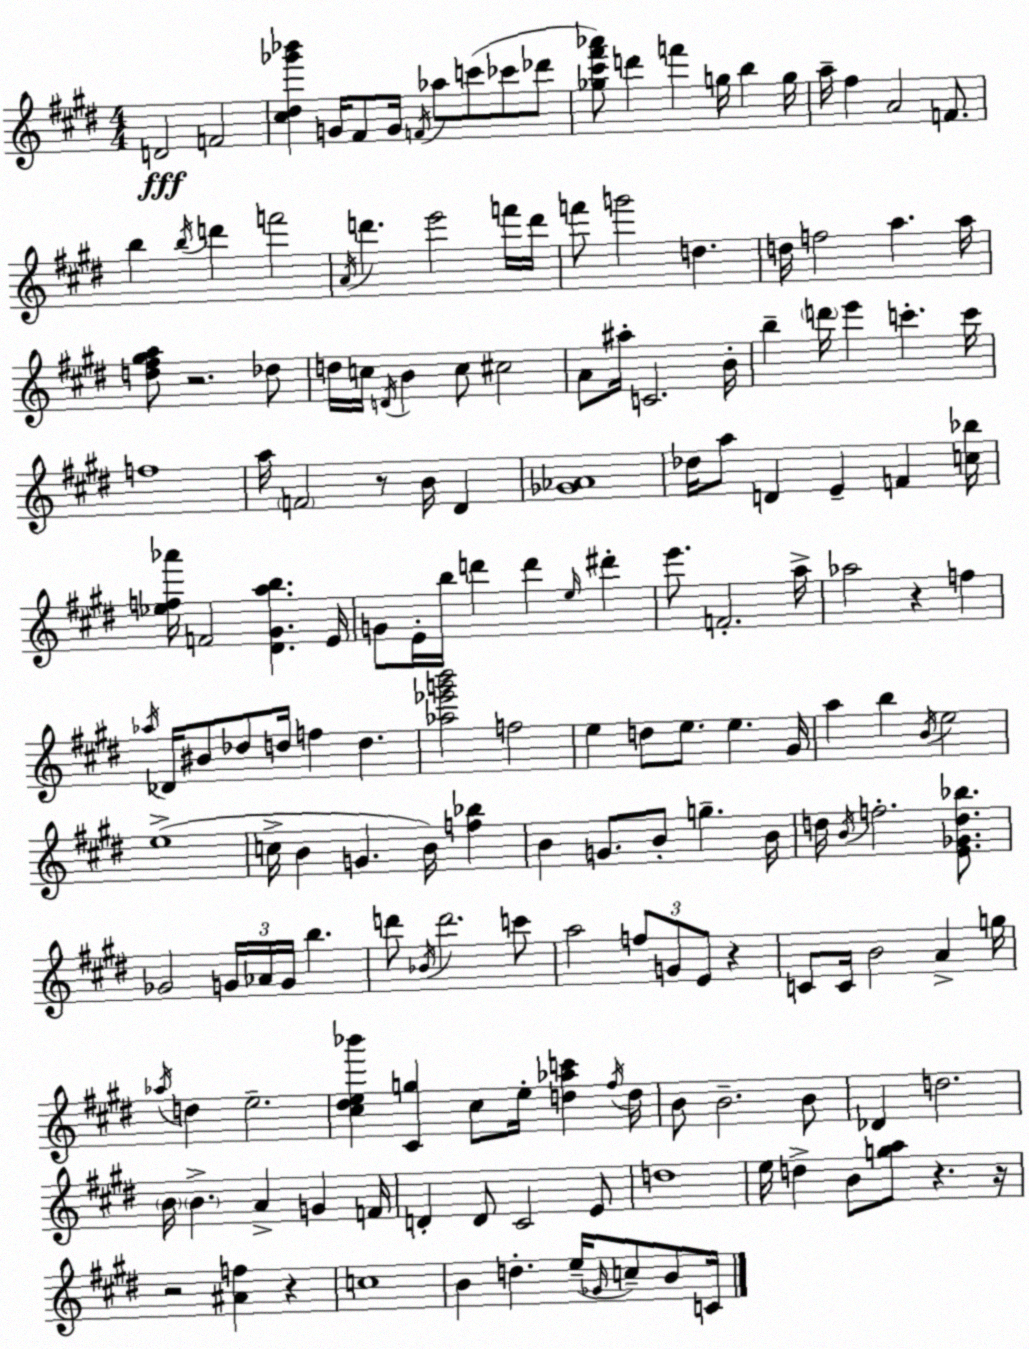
X:1
T:
M:4/4
L:1/8
K:E
!fff!=D4 =F4 | [cd_g'_b']2 =G/2 F =G/2 {/=F/2} _a (=c' _c' _d' | [_gc'f'_a']) =d'2 =f'2 =g/2 b2 =g/2 | !tenuto!a/2 f2 A4 =F3/2 |
b2 {/b/2} =d'2 =f'4 | {/A/2} =d'3 e'4 =f'/2 =d'/2 | =f' =g'4 =d3 | =d/2 =f4 a3 a/2 |
[=dfga] z6 _d | =d/2 =c/2 {/=D/2} B2 =c ^c4 | A .^a/2 =C6 .B/2 | !tenuto!b2 =d'/2 e'2 .=c'3 =c'/2 |
=f8 | a/2 =F4 z B/2 D2 | [_G_A]8 | _d/2 a =D2 !tenuto!E2 =F2 [=c_b]/2 |
[_e=f_a']/2 =F4 [DG=ab]3 =E/2 | =G .E/2 b/2 =d'2 =d'2 {e/2} .^d'2 | e'3/2 .=F6 !accent!a/2 | _a4 z2 =f2 |
{/_a/2} _D/2 ^B _d =d/2 =f2 =d3 | [_a_e'=g'b']4 =f4 | e2 =d e3/2 e3 G/2 | a2 b2 {/B/2} e4 |
(!accent!e8 | !accent!=c/2 B2 =G3 B/2) [=f_b]2 | B2 =G3/2 .B !tenuto!=g3 B/2 | =d/2 {/B/2} .=f6 [E_G=d_b]3/2 |
_G4 (3=G/2 _A/2 =G/2 b3 | =d' {/_B/2} =d'6 =c' | a4 (3=f =G E z2 | =C =C/2 B4 !accent!A2 =g/2 |
{/_a/2} =d2 !tenuto!e6 | [cde_b']2 [C=g]2 c .e/2 [=d_a=c']2 {/f/2} =d/2 | B !tenuto!B6 B | _D2 =d6 |
B/2 !accent!B3 !accent!A2 =G2 =F/2 | .=D2 =D C4 E | =d8 | e/2 !accent!=d2 B [=ga] z3 z/2 |
z4 [^A=f]2 z2 | =c8 | B2 .=d3 (!tenuto!e/2 {_G/2} !tenuto!=c) B =C/2 |]